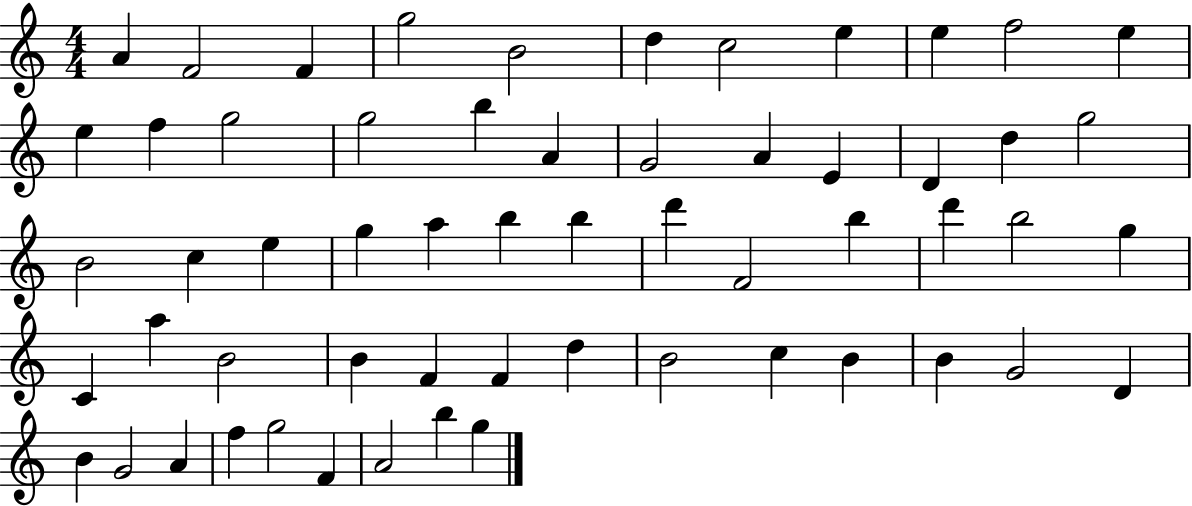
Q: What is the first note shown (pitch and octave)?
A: A4